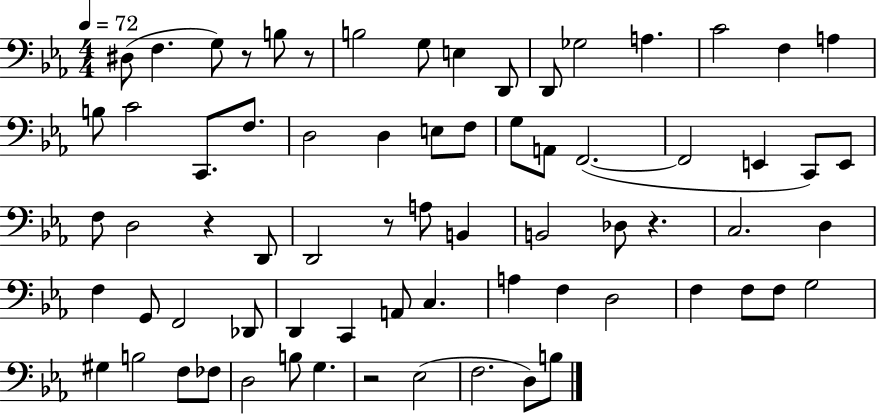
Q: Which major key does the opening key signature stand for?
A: Eb major